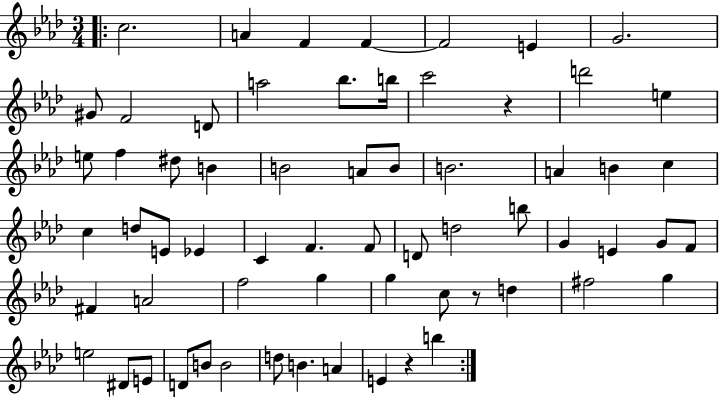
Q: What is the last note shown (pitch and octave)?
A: B5